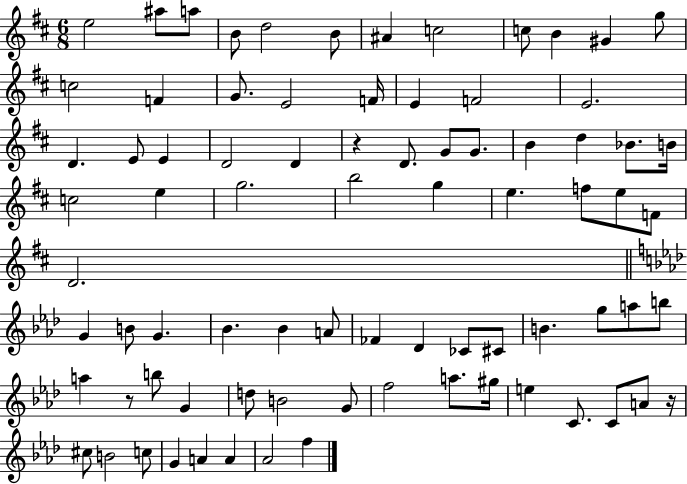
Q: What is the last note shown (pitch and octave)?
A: F5